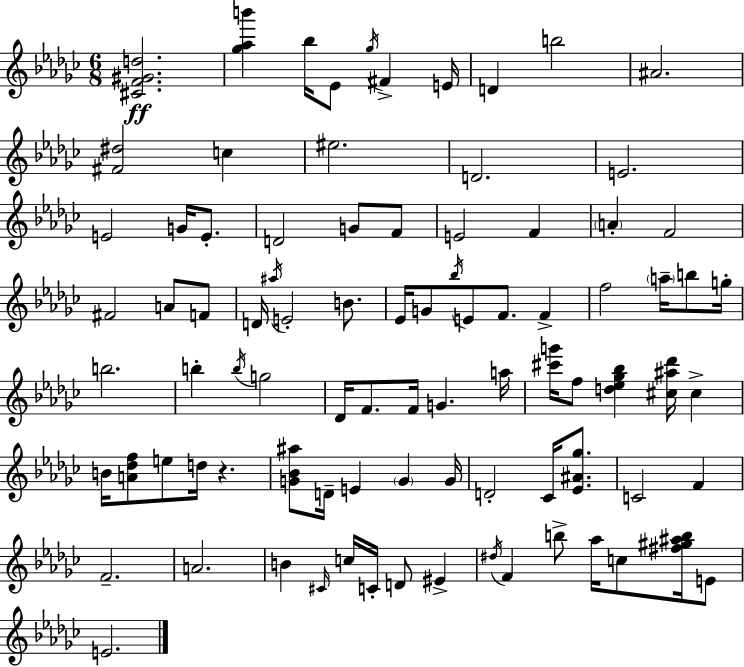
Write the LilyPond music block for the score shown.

{
  \clef treble
  \numericTimeSignature
  \time 6/8
  \key ees \minor
  <cis' f' gis' d''>2.\ff | <ges'' aes'' b'''>4 bes''16 ees'8 \acciaccatura { ges''16 } fis'4-> e'16 | d'4 b''2 | ais'2. | \break <fis' dis''>2 c''4 | eis''2. | d'2. | e'2. | \break e'2 g'16 e'8.-. | d'2 g'8 f'8 | e'2 f'4 | \parenthesize a'4-. f'2 | \break fis'2 a'8 f'8 | d'16 \acciaccatura { ais''16 } e'2-. b'8. | ees'16 g'8 \acciaccatura { bes''16 } e'8 f'8. f'4-> | f''2 \parenthesize a''16-- b''8 g''16-. | \break b''2. | b''4-. \acciaccatura { b''16 } g''2 | des'16 f'8. f'16 g'4. a''16 | <cis''' g'''>16 f''8 <d'' ees'' ges'' bes''>4 <cis'' ais'' des'''>16 cis''4-> | \break b'16 <a' des'' f''>8 e''8 d''16 r4. | <g' bes' ais''>8 d'16-- e'4 \parenthesize g'4 g'16 | d'2-. ces'16 <ees' ais' ges''>8. | c'2 f'4 | \break f'2.-- | a'2. | b'4 \grace { cis'16 } c''16 c'16-. d'8 eis'4-> | \acciaccatura { dis''16 } f'4 b''8-> aes''16 c''8 <fis'' gis'' ais'' b''>16 e'8 | \break e'2. | \bar "|."
}